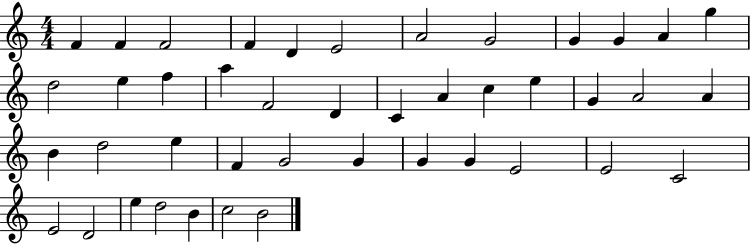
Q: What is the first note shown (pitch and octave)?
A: F4